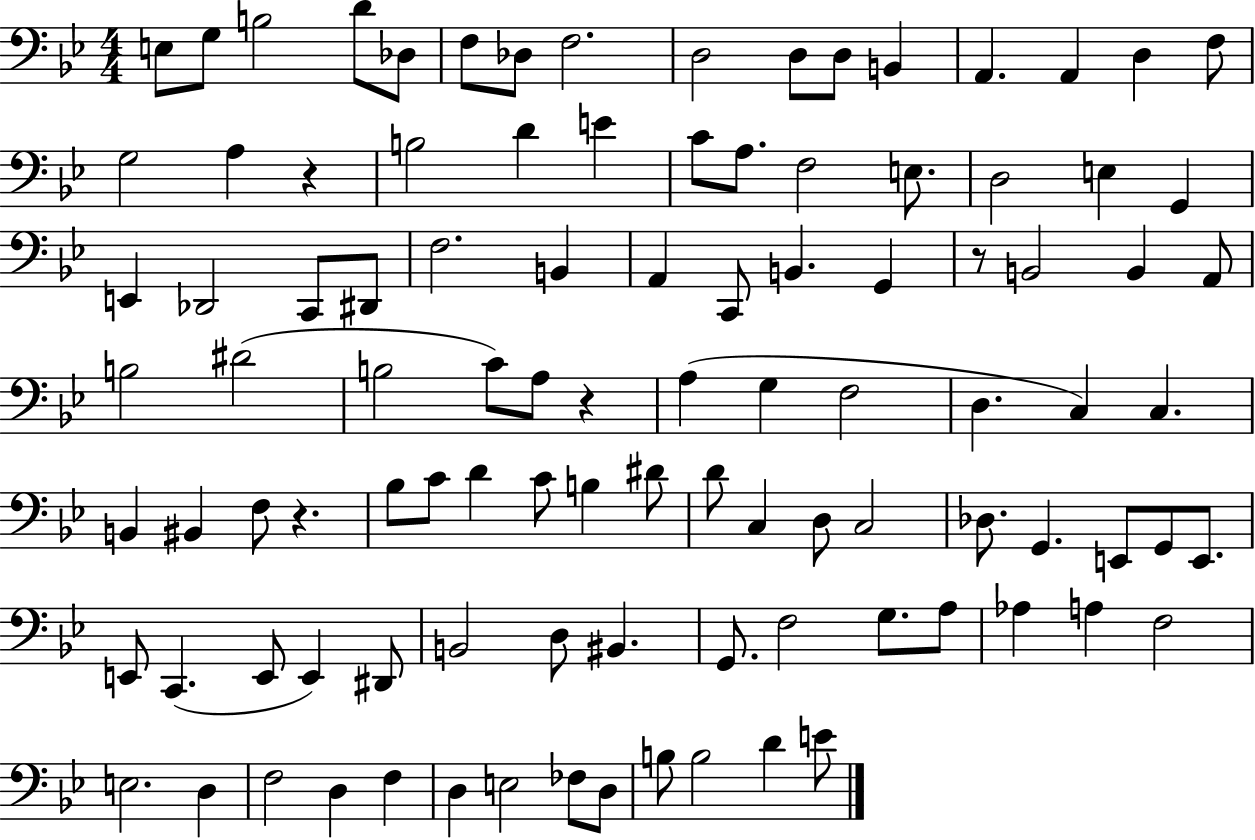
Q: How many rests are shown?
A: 4